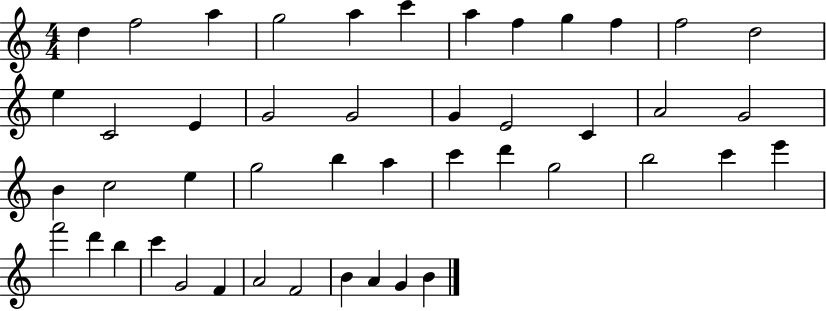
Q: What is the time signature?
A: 4/4